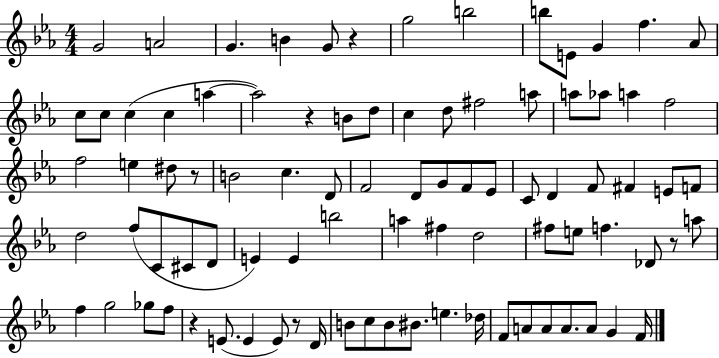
{
  \clef treble
  \numericTimeSignature
  \time 4/4
  \key ees \major
  g'2 a'2 | g'4. b'4 g'8 r4 | g''2 b''2 | b''8 e'8 g'4 f''4. aes'8 | \break c''8 c''8 c''4( c''4 a''4~ | a''2) r4 b'8 d''8 | c''4 d''8 fis''2 a''8 | a''8 aes''8 a''4 f''2 | \break f''2 e''4 dis''8 r8 | b'2 c''4. d'8 | f'2 d'8 g'8 f'8 ees'8 | c'8 d'4 f'8 fis'4 e'8 f'8 | \break d''2 f''8( c'8 cis'8 d'8 | e'4) e'4 b''2 | a''4 fis''4 d''2 | fis''8 e''8 f''4. des'8 r8 a''8 | \break f''4 g''2 ges''8 f''8 | r4 e'8.( e'4 e'8) r8 d'16 | b'8 c''8 b'8 bis'8. e''4. des''16 | f'8 a'8 a'8 a'8. a'8 g'4 f'16 | \break \bar "|."
}